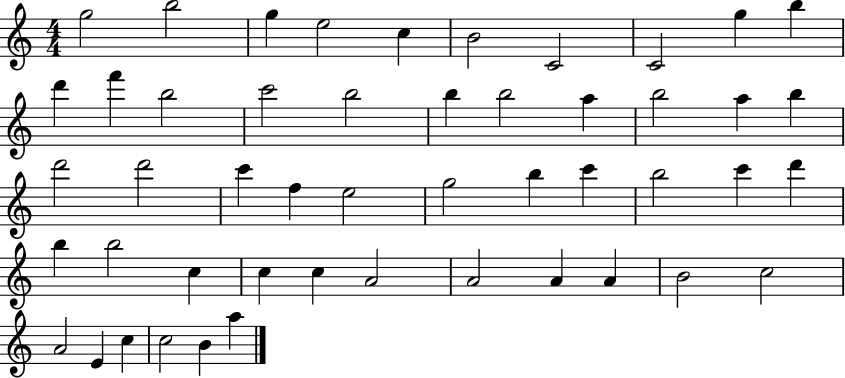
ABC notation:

X:1
T:
M:4/4
L:1/8
K:C
g4 b4 | g2 e4 c2 | B4 C4 | C4 g2 b2 |
d'2 f'2 b4 | c'4 b4 | b2 b4 a2 | b4 a2 b2 |
d'4 d'4 | c'2 f2 e4 | g4 b2 c'2 | b4 c'2 d'2 |
b2 b4 c2 | c2 c2 A4 | A4 A2 A2 | B4 c4 |
A4 E2 c2 | c4 B2 a2 |]